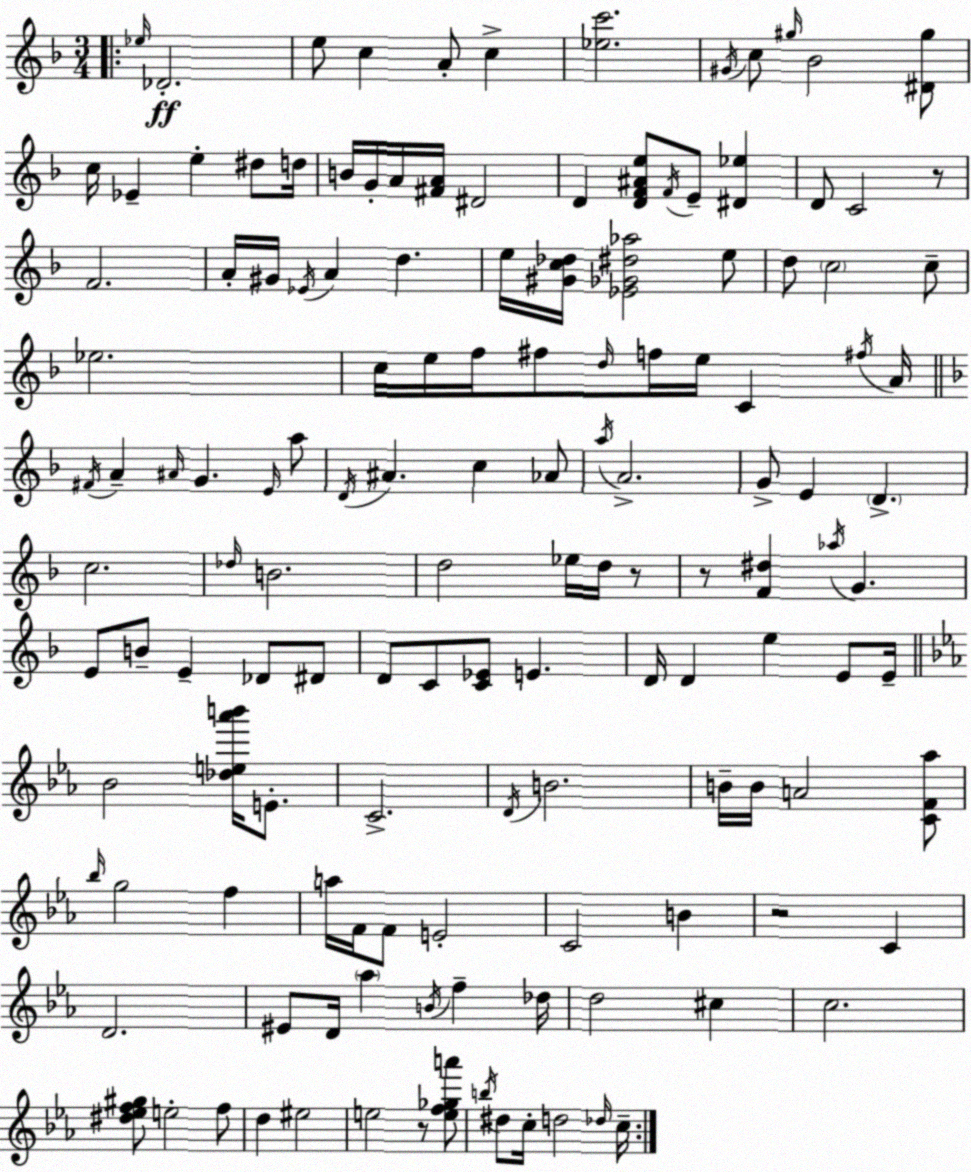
X:1
T:
M:3/4
L:1/8
K:F
|: {_e/2} !ff!._D6 | e c2 .A !accent!c2 | [_ec']6 | {/^G/2} c {^g/2} B4 [^D^g] |
c/2 !tenuto!_E2 .=e2 ^d =d/2 | =B/2 .G/2 A/2 [^FA]/2 ^D4 | D2 [DF^Ae] {/F/2} !tenuto!E [^D_e]2 | D C4 z |
F6 | .A/2 ^G/2 {/_E/2} A2 d3 | e/2 [^Gc_d]/2 [_E_G^d_a]4 =e | d c4 !tenuto!c |
_e6 | c/2 e/2 f/2 ^f {d/2} =f/2 e/2 C2 {/^f/2} A/2 ||
K:F
{/^F/2} !tenuto!A2 {^A/2} G3 {E/2} =a | {/D/2} ^A3 c2 _A | {/a/2} !accent!A6 | !accent!G E2 !accent!D3 |
c6 | {_d/2} =B6 | d4 _e/2 d/2 z | z [F^d]2 {/_a/2} G3 |
E !tenuto!=B !tenuto!E2 _D ^D | D C [C_E] =E3 | D/2 D2 e2 E !tenuto!E/2 ||
K:Cm
B4 [_d=ea'=b']/2 .=E3/2 | !accent!C6 | {/D/2} =B6 | !tenuto!=B/2 =B/2 =A4 [CF_a] |
{b/2} g4 f2 | =a/2 F/2 F .=E4 | C4 =B2 | z4 C2 |
D6 | ^E D/2 a2 {/=B/2} !tenuto!f2 _d/2 | d4 ^c2 | c6 |
[^def^g] .=e4 f | d2 ^e4 | =e4 z [=ef_g=a'] | {/=b/2} ^d .c/2 =d4 {_d/2} !tenuto!c/2 :|